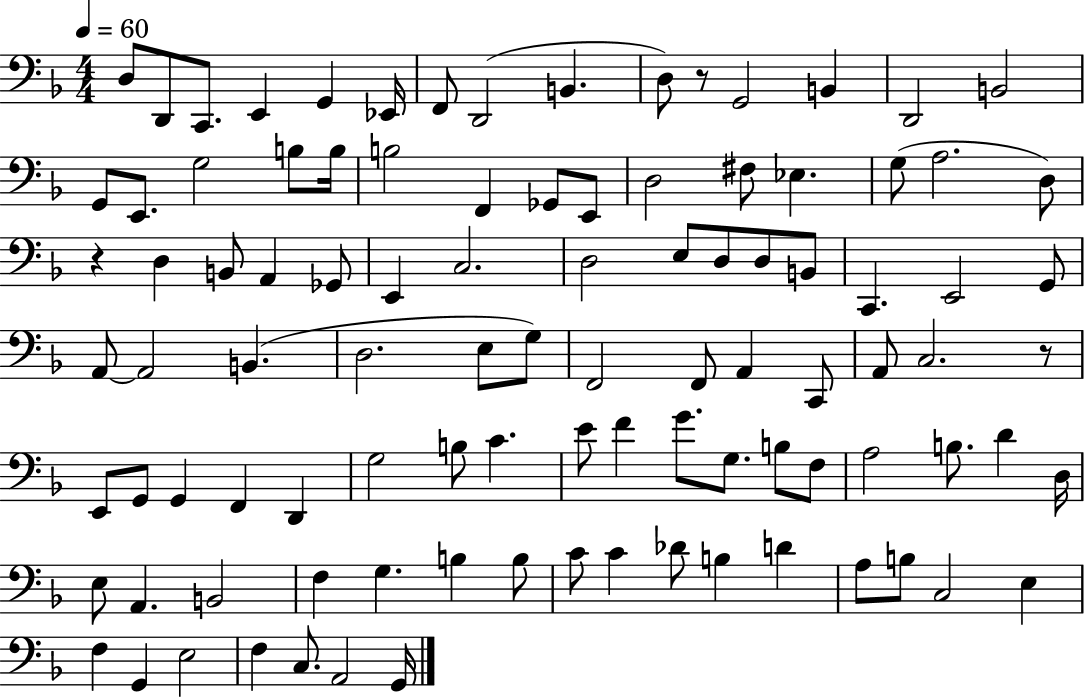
{
  \clef bass
  \numericTimeSignature
  \time 4/4
  \key f \major
  \tempo 4 = 60
  d8 d,8 c,8. e,4 g,4 ees,16 | f,8 d,2( b,4. | d8) r8 g,2 b,4 | d,2 b,2 | \break g,8 e,8. g2 b8 b16 | b2 f,4 ges,8 e,8 | d2 fis8 ees4. | g8( a2. d8) | \break r4 d4 b,8 a,4 ges,8 | e,4 c2. | d2 e8 d8 d8 b,8 | c,4. e,2 g,8 | \break a,8~ a,2 b,4.( | d2. e8 g8) | f,2 f,8 a,4 c,8 | a,8 c2. r8 | \break e,8 g,8 g,4 f,4 d,4 | g2 b8 c'4. | e'8 f'4 g'8. g8. b8 f8 | a2 b8. d'4 d16 | \break e8 a,4. b,2 | f4 g4. b4 b8 | c'8 c'4 des'8 b4 d'4 | a8 b8 c2 e4 | \break f4 g,4 e2 | f4 c8. a,2 g,16 | \bar "|."
}